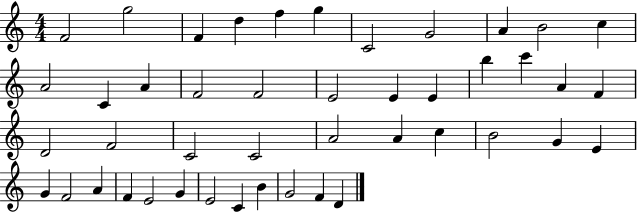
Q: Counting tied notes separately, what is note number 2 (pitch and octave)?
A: G5